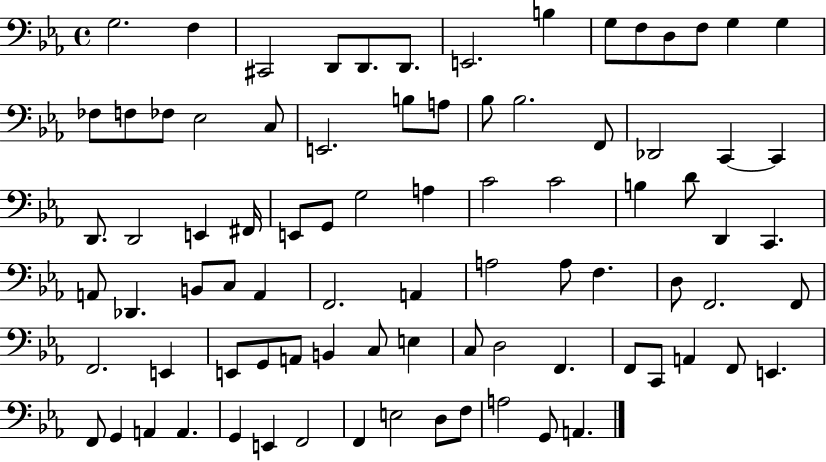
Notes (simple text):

G3/h. F3/q C#2/h D2/e D2/e. D2/e. E2/h. B3/q G3/e F3/e D3/e F3/e G3/q G3/q Fb3/e F3/e Fb3/e Eb3/h C3/e E2/h. B3/e A3/e Bb3/e Bb3/h. F2/e Db2/h C2/q C2/q D2/e. D2/h E2/q F#2/s E2/e G2/e G3/h A3/q C4/h C4/h B3/q D4/e D2/q C2/q. A2/e Db2/q. B2/e C3/e A2/q F2/h. A2/q A3/h A3/e F3/q. D3/e F2/h. F2/e F2/h. E2/q E2/e G2/e A2/e B2/q C3/e E3/q C3/e D3/h F2/q. F2/e C2/e A2/q F2/e E2/q. F2/e G2/q A2/q A2/q. G2/q E2/q F2/h F2/q E3/h D3/e F3/e A3/h G2/e A2/q.